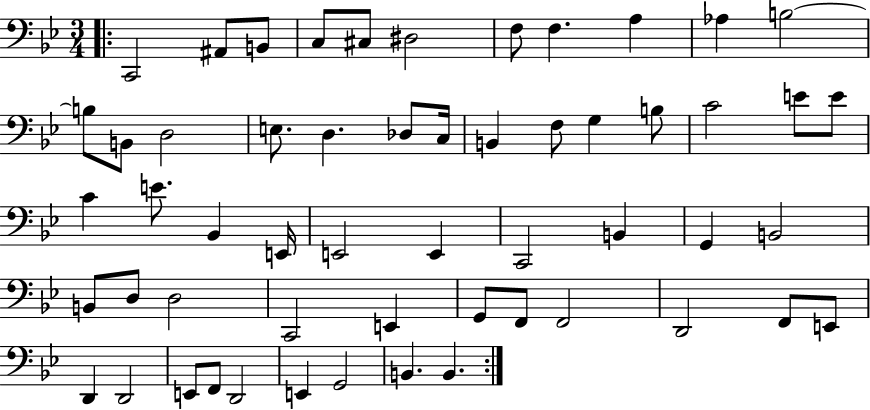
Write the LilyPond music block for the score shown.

{
  \clef bass
  \numericTimeSignature
  \time 3/4
  \key bes \major
  \repeat volta 2 { \bar ".|:" c,2 ais,8 b,8 | c8 cis8 dis2 | f8 f4. a4 | aes4 b2~ | \break b8 b,8 d2 | e8. d4. des8 c16 | b,4 f8 g4 b8 | c'2 e'8 e'8 | \break c'4 e'8. bes,4 e,16 | e,2 e,4 | c,2 b,4 | g,4 b,2 | \break b,8 d8 d2 | c,2 e,4 | g,8 f,8 f,2 | d,2 f,8 e,8 | \break d,4 d,2 | e,8 f,8 d,2 | e,4 g,2 | b,4. b,4. | \break }
}